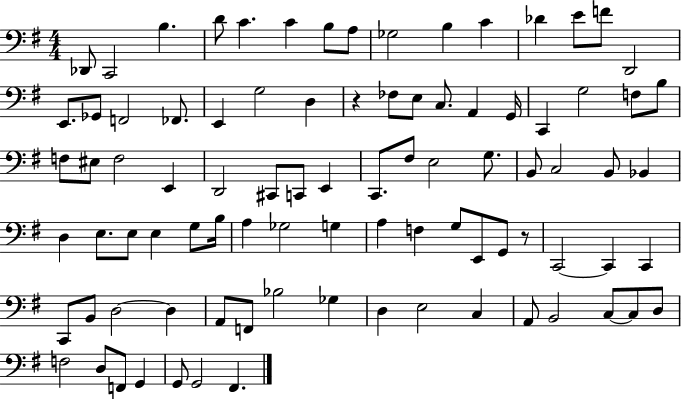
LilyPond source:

{
  \clef bass
  \numericTimeSignature
  \time 4/4
  \key g \major
  des,8 c,2 b4. | d'8 c'4. c'4 b8 a8 | ges2 b4 c'4 | des'4 e'8 f'8 d,2 | \break e,8. ges,8 f,2 fes,8. | e,4 g2 d4 | r4 fes8 e8 c8. a,4 g,16 | c,4 g2 f8 b8 | \break f8 eis8 f2 e,4 | d,2 cis,8 c,8 e,4 | c,8. fis8 e2 g8. | b,8 c2 b,8 bes,4 | \break d4 e8. e8 e4 g8 b16 | a4 ges2 g4 | a4 f4 g8 e,8 g,8 r8 | c,2~ c,4 c,4 | \break c,8 b,8 d2~ d4 | a,8 f,8 bes2 ges4 | d4 e2 c4 | a,8 b,2 c8~ c8 d8 | \break f2 d8 f,8 g,4 | g,8 g,2 fis,4. | \bar "|."
}